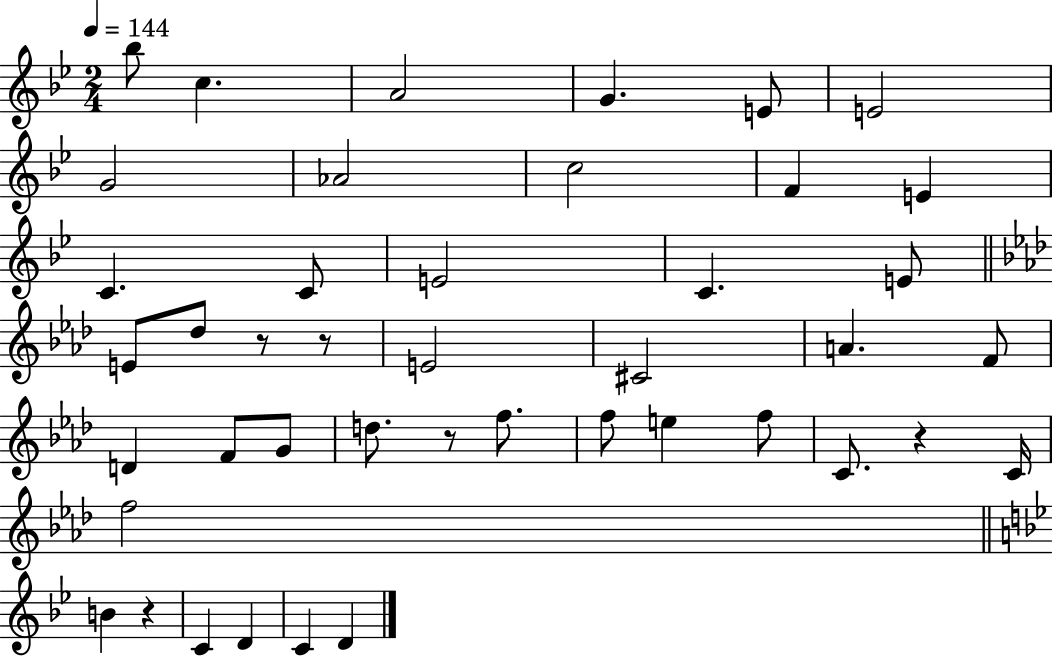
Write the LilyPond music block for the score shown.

{
  \clef treble
  \numericTimeSignature
  \time 2/4
  \key bes \major
  \tempo 4 = 144
  bes''8 c''4. | a'2 | g'4. e'8 | e'2 | \break g'2 | aes'2 | c''2 | f'4 e'4 | \break c'4. c'8 | e'2 | c'4. e'8 | \bar "||" \break \key f \minor e'8 des''8 r8 r8 | e'2 | cis'2 | a'4. f'8 | \break d'4 f'8 g'8 | d''8. r8 f''8. | f''8 e''4 f''8 | c'8. r4 c'16 | \break f''2 | \bar "||" \break \key bes \major b'4 r4 | c'4 d'4 | c'4 d'4 | \bar "|."
}